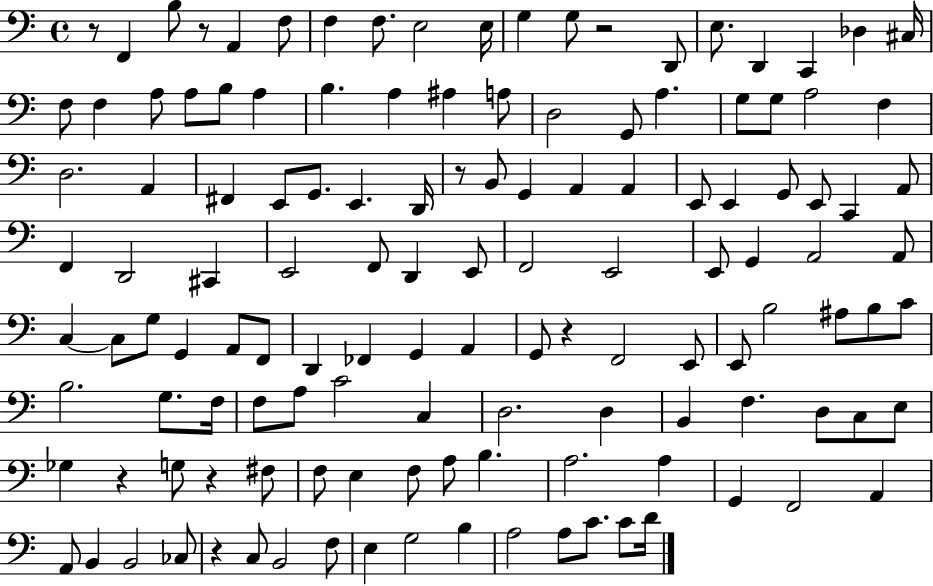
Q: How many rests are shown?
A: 8